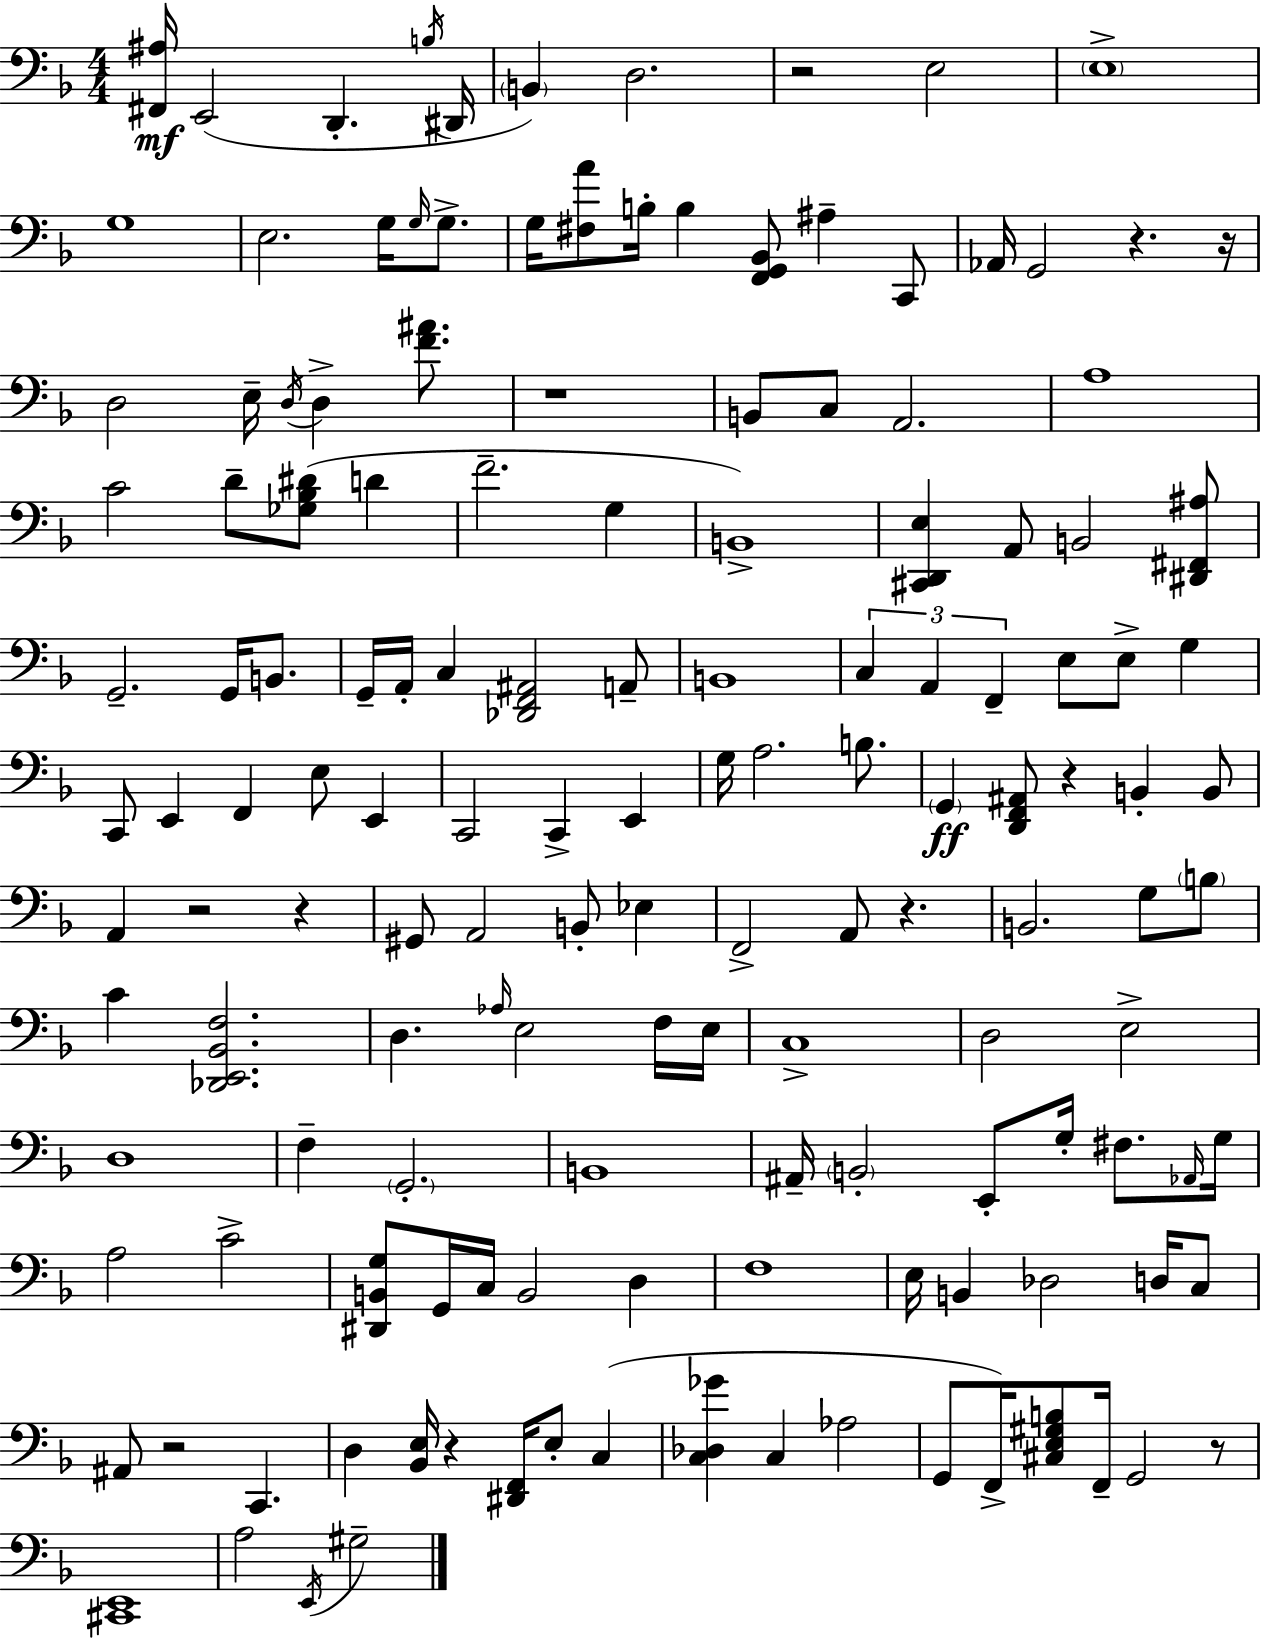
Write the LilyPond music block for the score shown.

{
  \clef bass
  \numericTimeSignature
  \time 4/4
  \key f \major
  <fis, ais>16\mf e,2( d,4.-. \acciaccatura { b16 } dis,16 | \parenthesize b,4) d2. | r2 e2 | \parenthesize e1-> | \break g1 | e2. g16 \grace { g16 } g8.-> | g16 <fis a'>8 b16-. b4 <f, g, bes,>8 ais4-- c,8 | aes,16 g,2 r4. r16 | \break d2 e16-- \acciaccatura { d16 } d4-> <f' ais'>8. | r1 | b,8 c8 a,2. | a1 | \break c'2 d'8-- <ges bes dis'>8( d'4 | f'2.-- g4 | b,1->) | <cis, d, e>4 a,8 b,2 <dis, fis, ais>8 | \break g,2.-- g,16 b,8. | g,16-- a,16-. c4 <des, f, ais,>2 a,8-- | b,1 | \tuplet 3/2 { c4 a,4 f,4-- } e8 e8-> g4 | \break c,8 e,4 f,4 e8 e,4 | c,2 c,4-> e,4 | g16 a2. b8. | \parenthesize g,4\ff <d, f, ais,>8 r4 b,4-. b,8 | \break a,4 r2 r4 | gis,8 a,2 b,8-. ees4 | f,2-> a,8 r4. | b,2. g8 \parenthesize b8 | \break c'4 <des, e, bes, f>2. | d4. \grace { aes16 } e2 f16 e16 | c1-> | d2 e2-> | \break d1 | f4-- \parenthesize g,2.-. | b,1 | ais,16-- \parenthesize b,2-. e,8-. g16-. fis8. \grace { aes,16 } g16 | \break a2 c'2-> | <dis, b, g>8 g,16 c16 b,2 d4 | f1 | e16 b,4 des2 d16 c8 | \break ais,8 r2 c,4. | d4 <bes, e>16 r4 <dis, f,>16 e8-. c4( | <c des ges'>4 c4 aes2 | g,8 f,16->) <cis e gis b>8 f,16-- g,2 r8 | \break <cis, e,>1 | a2 \acciaccatura { e,16 } gis2-- | \bar "|."
}